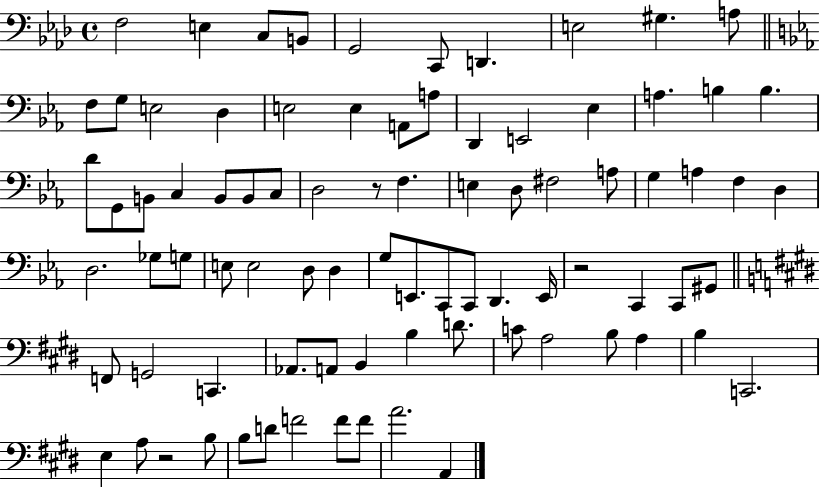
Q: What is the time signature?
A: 4/4